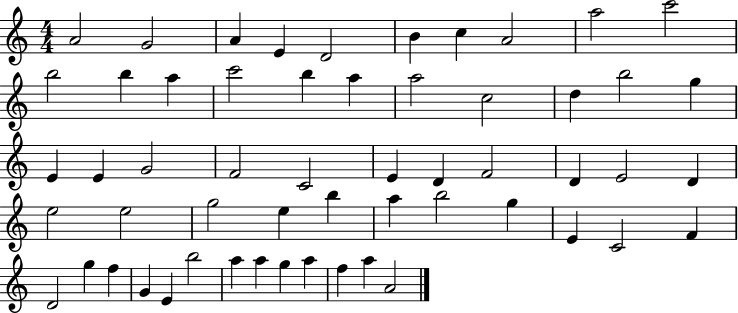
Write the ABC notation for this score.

X:1
T:
M:4/4
L:1/8
K:C
A4 G4 | A2 E2 D4 | B2 c2 A4 | a4 c'4 |
b4 b2 a2 | c'4 b2 a2 | a4 c4 | d2 b4 g2 |
E2 E2 G4 | F4 C4 | E2 D2 F4 | D2 E4 D2 |
e4 e4 | g4 e2 b2 | a2 b4 g2 | E2 C4 F2 |
D4 g2 f2 | G2 E2 b4 | a2 a2 g2 a2 | f2 a2 A4 |]